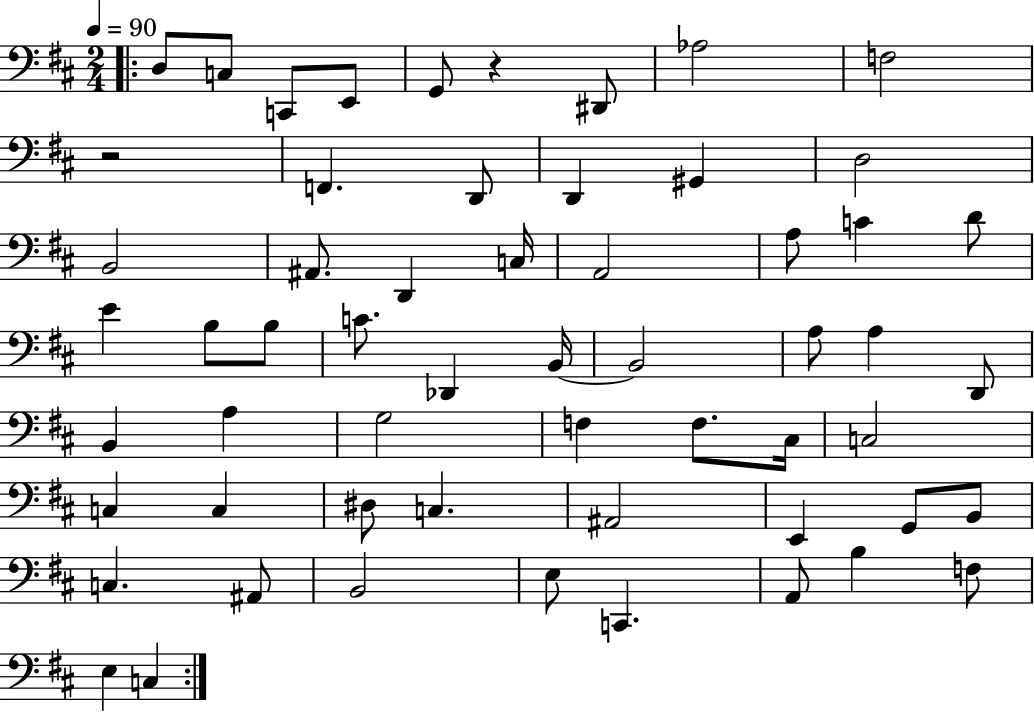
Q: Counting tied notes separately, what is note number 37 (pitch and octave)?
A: C#3